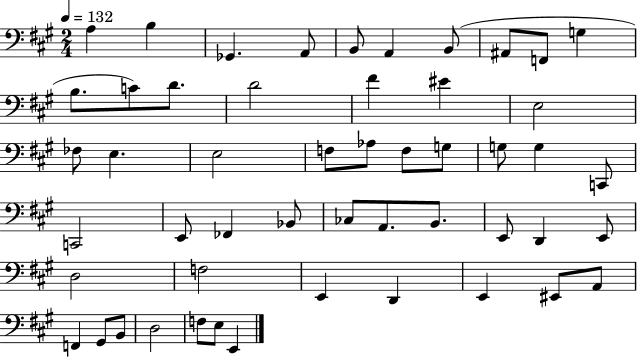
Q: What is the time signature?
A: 2/4